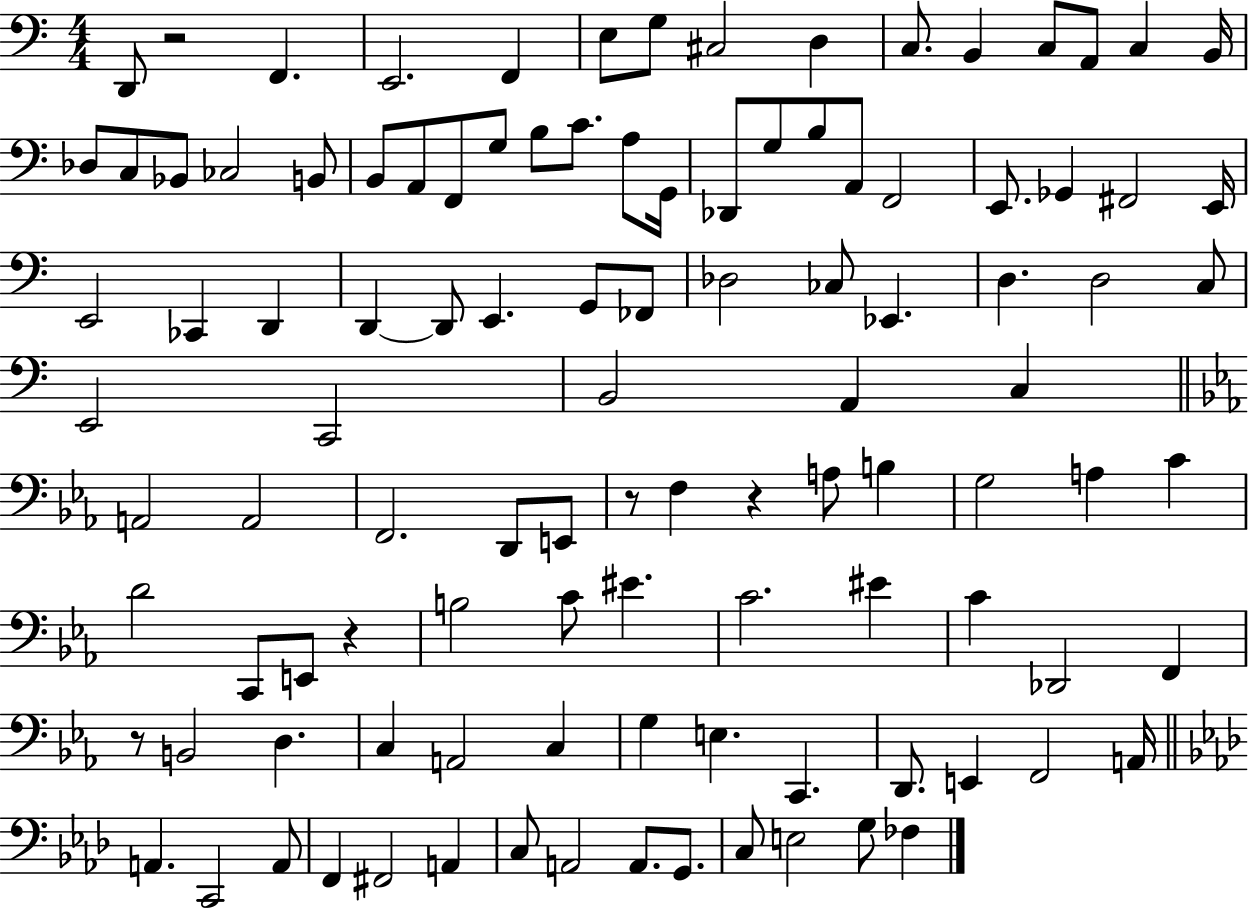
X:1
T:
M:4/4
L:1/8
K:C clef=bass
D,, z4 F,,3 | E,,6 F,,2 | E, G, ^C,4 D,2 | C,3/2 B,,2 C, A,, C,2 B,,/2 |
_D, C, _B,, _C,4 =B,, | B,, A,, F,, G, B, C3/2 A, G,,/2 | _D,, G, B, A,, F,,4 | E,,3/2 _G,,2 ^F,,4 E,,/2 |
E,,4 _C,,2 D,,2 | D,,2- D,, E,,3 G,, _F,, | _D,4 _C, _E,,3 | D,3 D,4 C, |
E,,4 C,,4 | B,,4 A,,2 C,2 ||
K:Eb clef=bass
=A,,4 =A,,4 | F,,6 D,, =E,, | z F,2 z2 =A, =B,2 | G,4 =A,2 C2 |
D4 C,, =E,, z2 | =B,4 C ^E3 | C6 ^E2 | C2 _D,,4 F,,2 |
z =B,,4 D,3 | C,2 =A,,4 C,2 | G,2 =E,3 C,,3 | D,,3/2 =E,,2 F,,4 =A,,/2 ||
K:Fm clef=bass
=A,,3 C,,4 =A,, | F,,2 ^F,,4 =A,,2 | C, =A,,4 =A,,3/2 G,,3/2 | C, =E,4 G, _F,2 |]